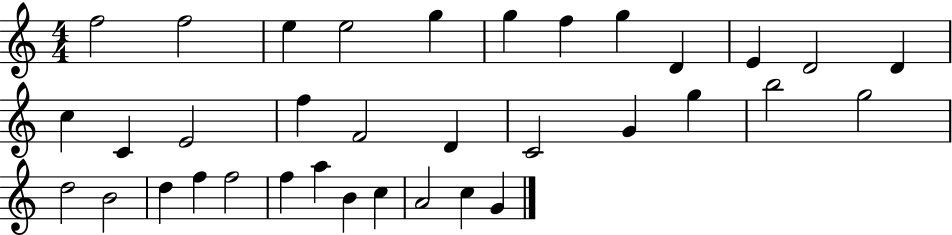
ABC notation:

X:1
T:
M:4/4
L:1/8
K:C
f4 f4 | e2 e4 g2 | g2 f2 g2 D2 | E2 D4 D2 |
c2 C2 E4 | f2 F4 D2 | C4 G2 g2 | b4 g4 |
d4 B4 | d2 f2 f4 | f2 a2 B2 c2 | A4 c2 G2 |]